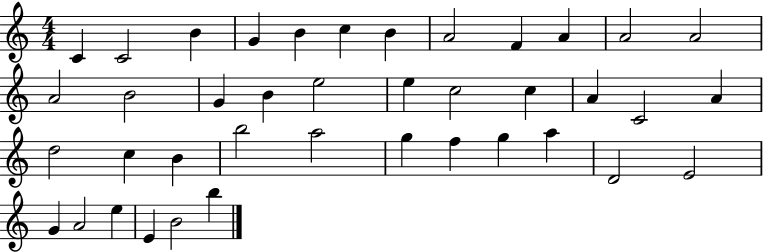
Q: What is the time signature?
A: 4/4